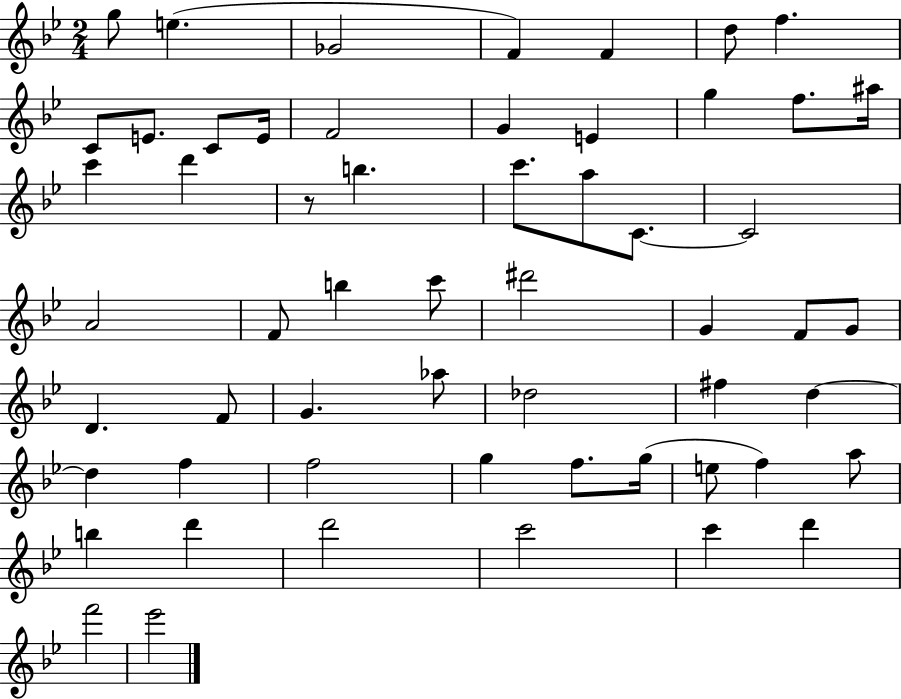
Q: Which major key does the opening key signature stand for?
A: Bb major